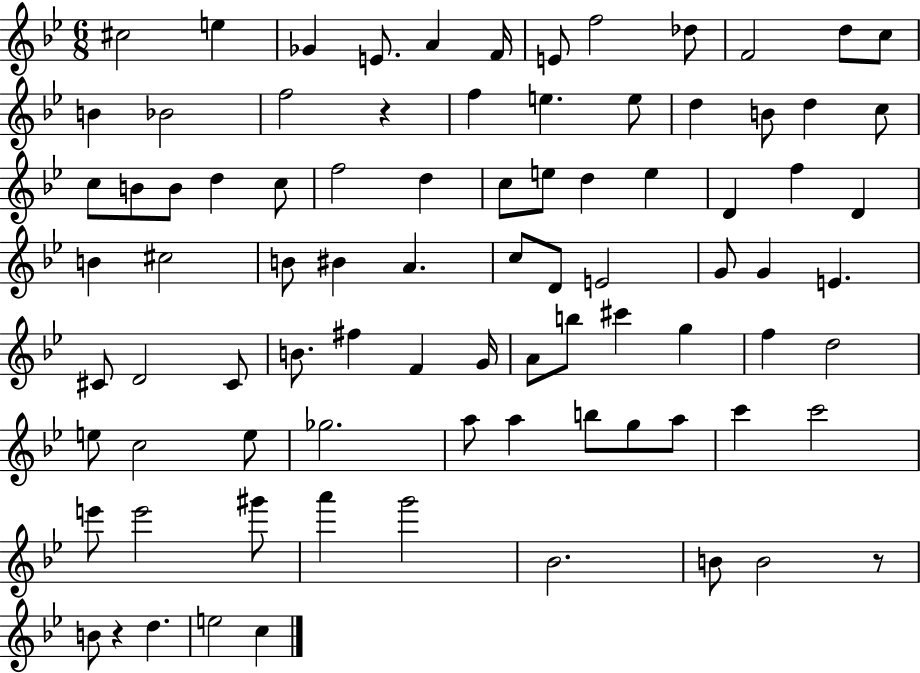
{
  \clef treble
  \numericTimeSignature
  \time 6/8
  \key bes \major
  cis''2 e''4 | ges'4 e'8. a'4 f'16 | e'8 f''2 des''8 | f'2 d''8 c''8 | \break b'4 bes'2 | f''2 r4 | f''4 e''4. e''8 | d''4 b'8 d''4 c''8 | \break c''8 b'8 b'8 d''4 c''8 | f''2 d''4 | c''8 e''8 d''4 e''4 | d'4 f''4 d'4 | \break b'4 cis''2 | b'8 bis'4 a'4. | c''8 d'8 e'2 | g'8 g'4 e'4. | \break cis'8 d'2 cis'8 | b'8. fis''4 f'4 g'16 | a'8 b''8 cis'''4 g''4 | f''4 d''2 | \break e''8 c''2 e''8 | ges''2. | a''8 a''4 b''8 g''8 a''8 | c'''4 c'''2 | \break e'''8 e'''2 gis'''8 | a'''4 g'''2 | bes'2. | b'8 b'2 r8 | \break b'8 r4 d''4. | e''2 c''4 | \bar "|."
}